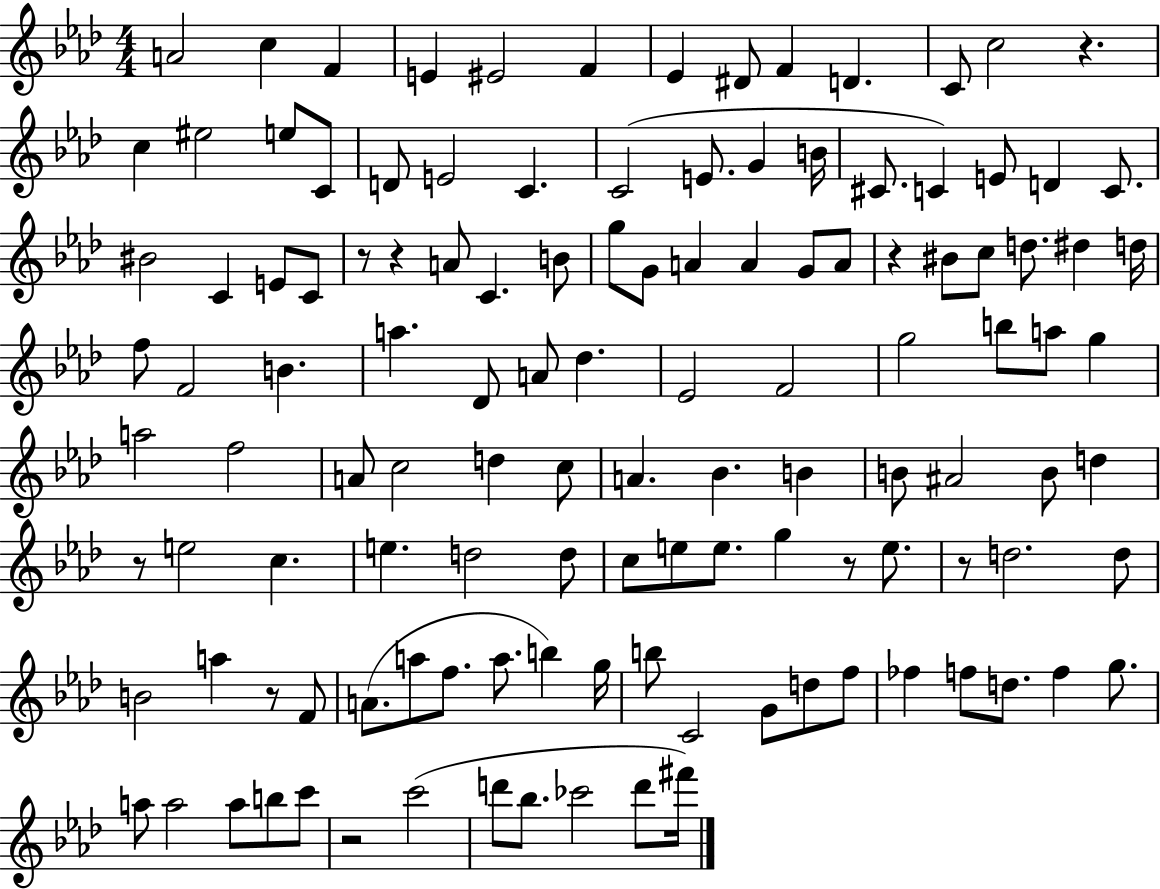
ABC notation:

X:1
T:
M:4/4
L:1/8
K:Ab
=A4 c2 F2 | =E2 ^E4 F2 | E2 ^D F2 =D3 | C c4 z3 |
c2 ^e4 =e C | =D =E4 C3 | (C4 =E3/2 G2 =B/2 | ^C3/2 =C2) =E =D2 =C3/2 |
^B4 C2 =E C | z z2 =A C3 =B | g G =A2 =A2 G =A | z2 ^B c =d3/2 ^d2 =d/2 |
f F4 =B3 | =a3 D =A d3 | E4 F4 | g4 =b =a g2 |
=a4 f4 | =A c4 =d2 c | =A3 B3 =B2 | =B ^A4 =B =d2 |
z =e4 c3 | =e3 =d4 =d | c =e =e3/2 g2 z =e3/2 | z =d6 =d |
=B4 =a2 z F | (=A3/2 =a f3/2 =a3/2 =b2) g/2 | =b C4 G =d f | _f2 =f =d3/2 =f2 g3/2 |
=a =a4 =a =b c' | z4 (c'4 | =d' b3/2 _c'4 =d' ^f'/2) |]